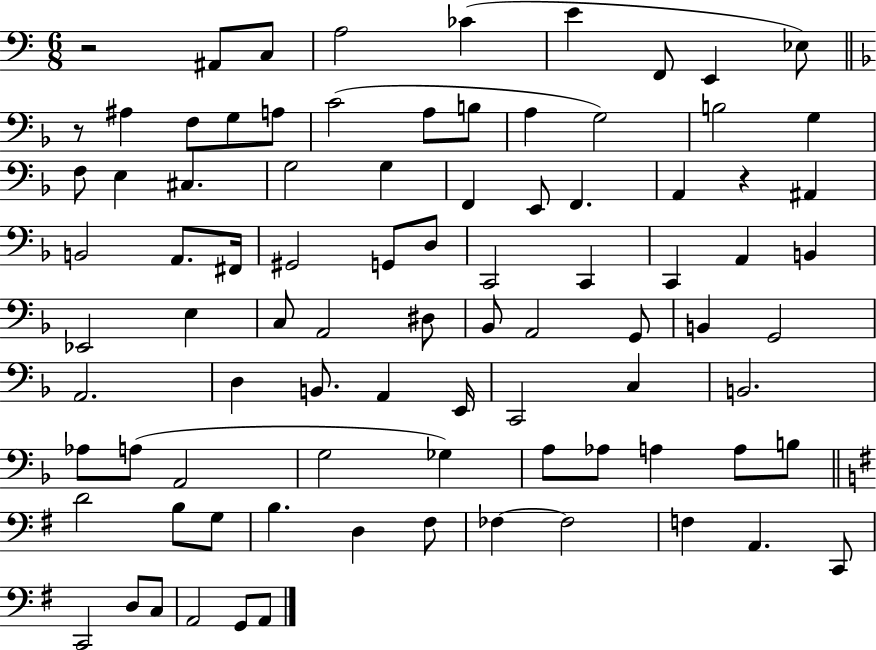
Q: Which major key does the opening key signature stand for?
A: C major